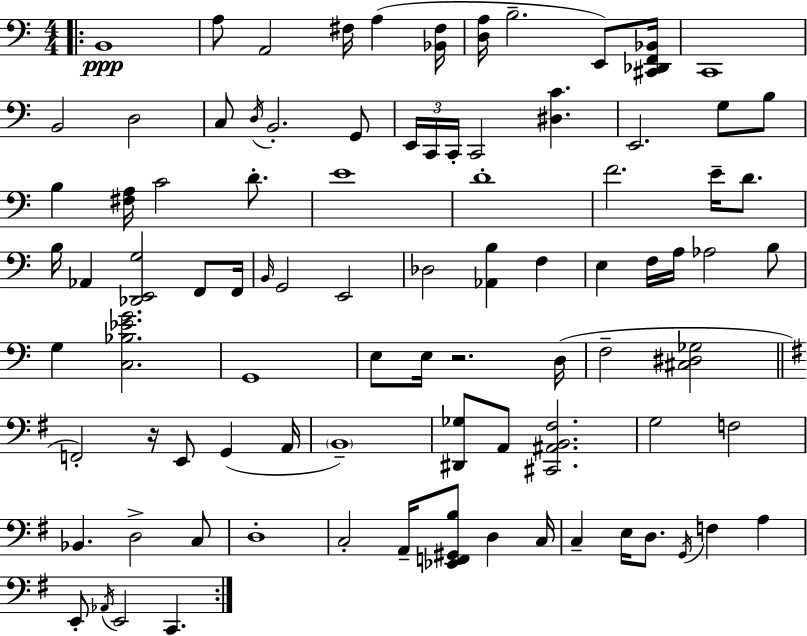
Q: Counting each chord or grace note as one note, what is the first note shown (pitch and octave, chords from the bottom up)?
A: B2